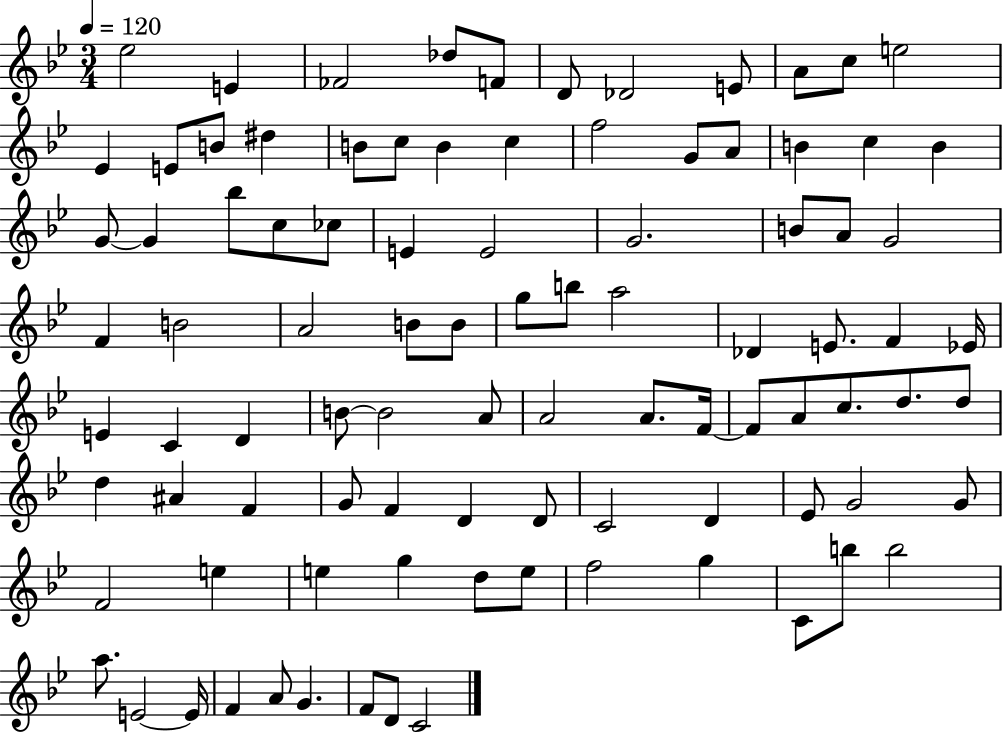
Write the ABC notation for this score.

X:1
T:
M:3/4
L:1/8
Q:1/4=120
K:Bb
e4 =E2 | _F4 _d =F | D _D4 =E | A c =e4 |
E2 =E =B ^d2 | =B c =B2 c2 | f4 G A | =B2 c2 =B2 |
G- G2 b c _c | =E2 =E4 | G6 | =B A G4 |
F2 =B4 | A4 =B =B | g =b a4 | _D2 =E3/2 F2 _E/2 |
=E2 C2 D2 | =B- =B4 A | A4 A3/2 F/2- | F A c3/2 d3/2 d |
d2 ^A2 F2 | G F2 D2 D | C4 D2 | E G4 G |
F4 =e2 | =e2 g2 d =e | f4 g2 | C =b =b4 |
a3/2 =E4- =E/2 | F2 A G3 | F D C4 |]